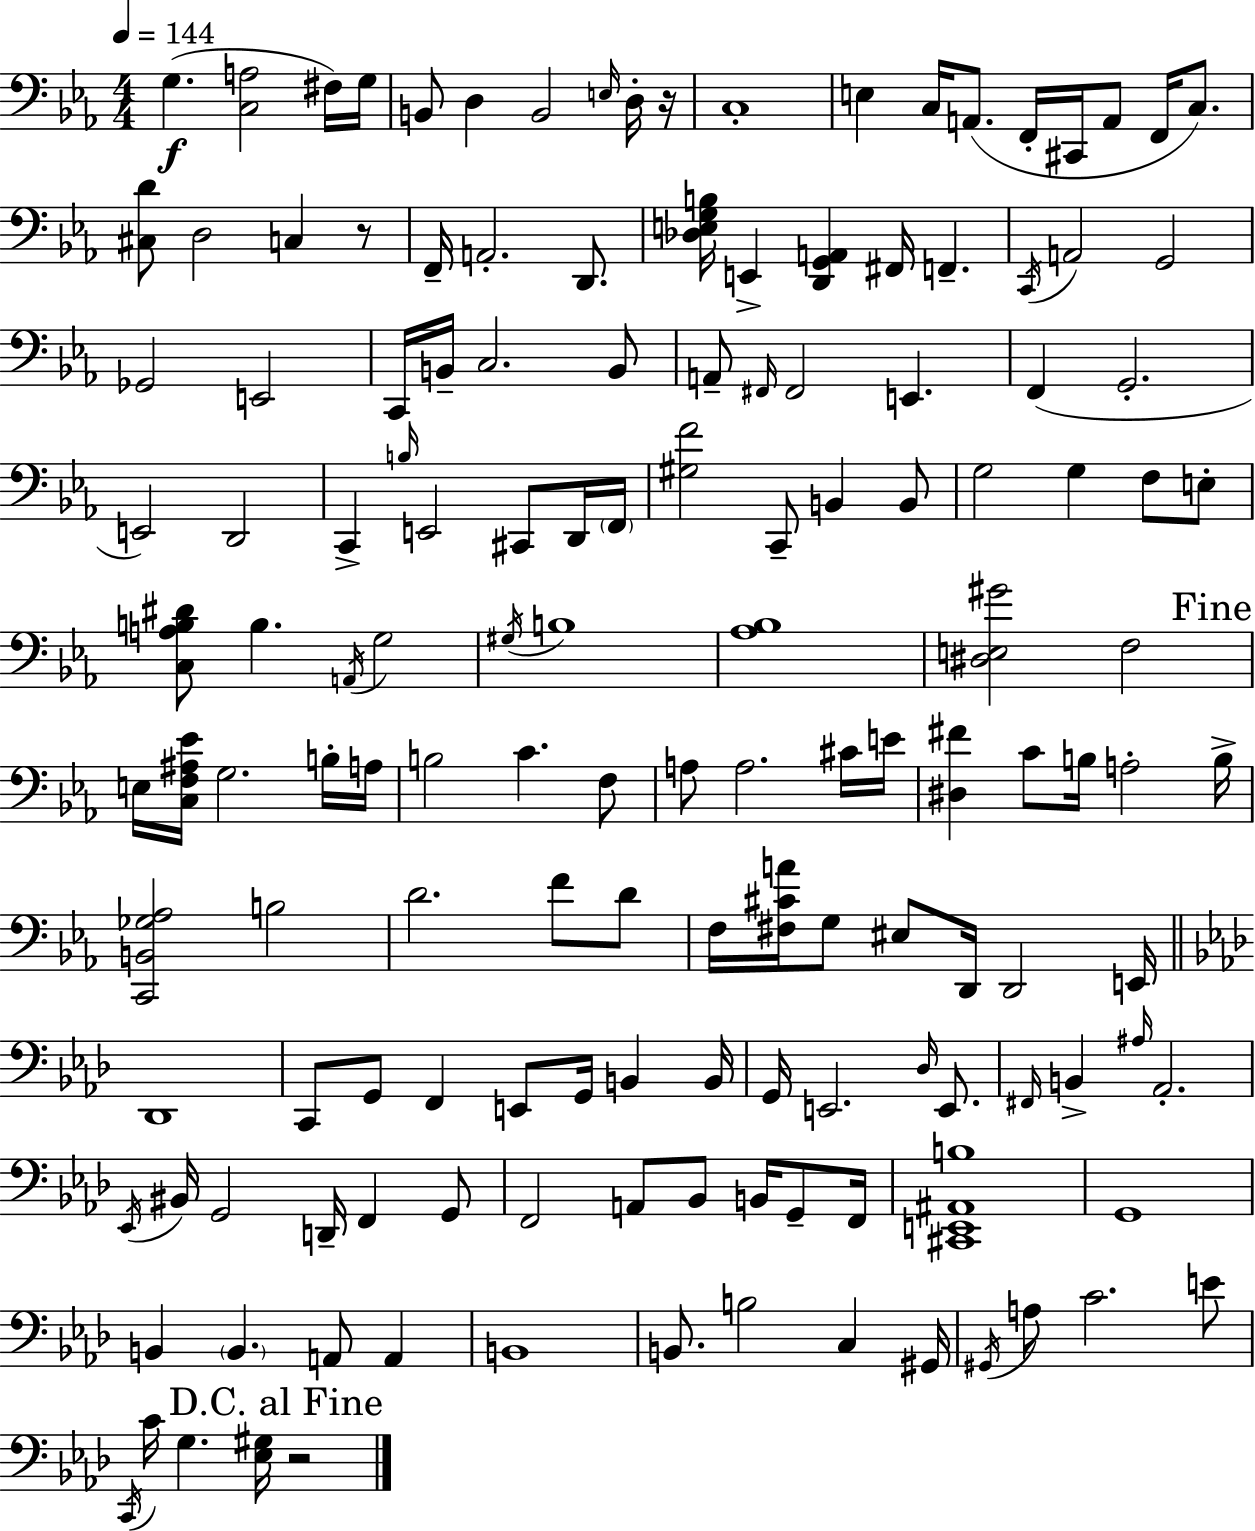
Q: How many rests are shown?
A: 3